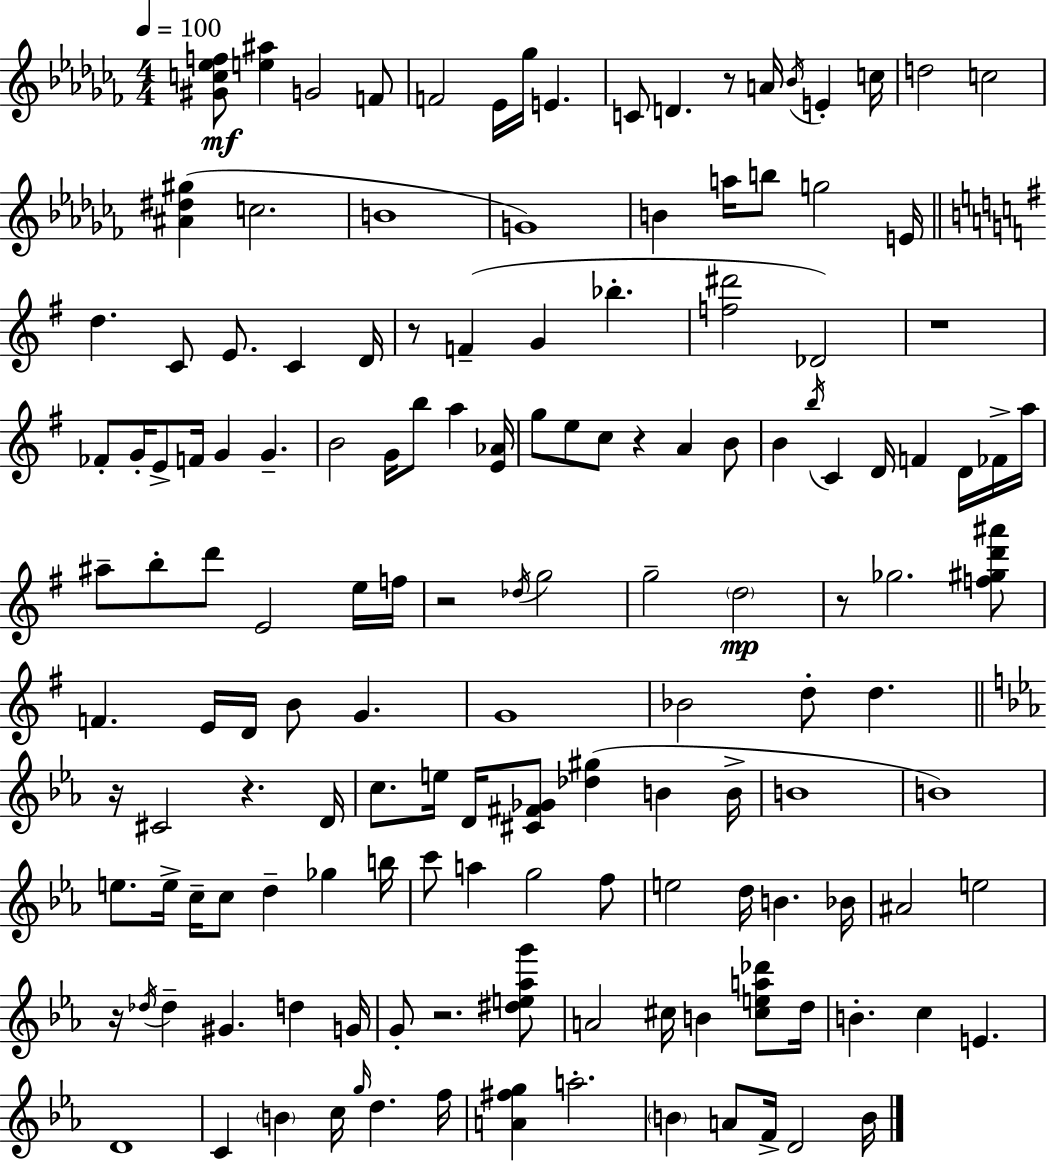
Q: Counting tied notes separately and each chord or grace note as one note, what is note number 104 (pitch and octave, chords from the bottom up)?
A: D5